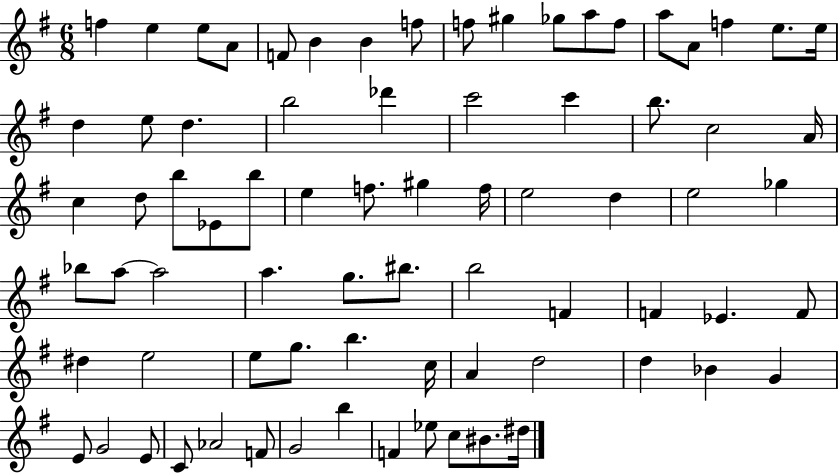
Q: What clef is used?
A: treble